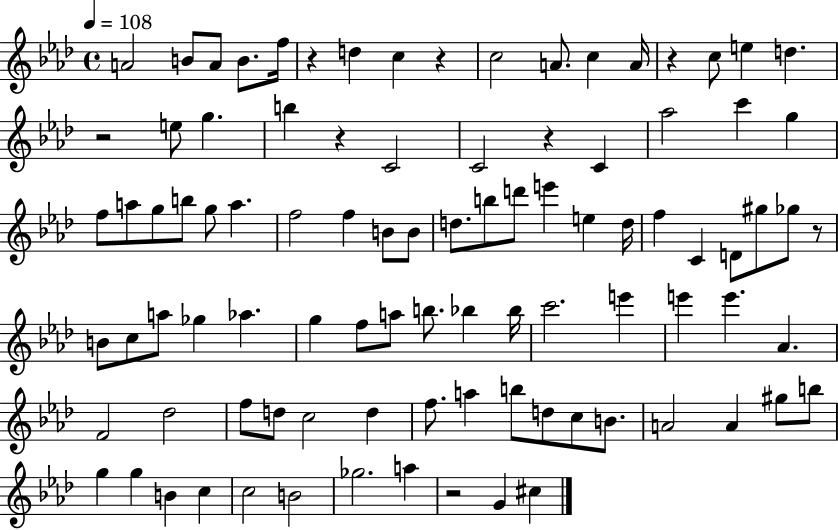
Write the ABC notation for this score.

X:1
T:
M:C
L:1/8
Q:1/4=108
K:Ab
=A4 =B =A =B3/2 f/2 | z2 =d2 c2 z2 | c4 =A3/2 c2 =A/2 | z2 c =e2 =d3 |
z4 =e g3 | =b2 z2 C4 | C4 z2 C2 | a4 c'2 g2 |
f =a g =b g =a3 | f4 f2 =B =B | =d3/2 =b =d' =e'2 =e2 =d/2 | f2 C2 =D ^g _g z |
=B c =a _g2 _a3 | g2 f =a =b3/2 _b2 _b/2 | c'6 =e'2 | =e'2 =e'3 A3 |
F4 d4 | f =d c4 =d2 | f3/2 =a2 =b =d c =B3/2 | =A4 =A2 ^g =b |
g2 g2 =B2 c2 | c4 =B4 | _g6 =a2 | z4 G2 ^c2 |]